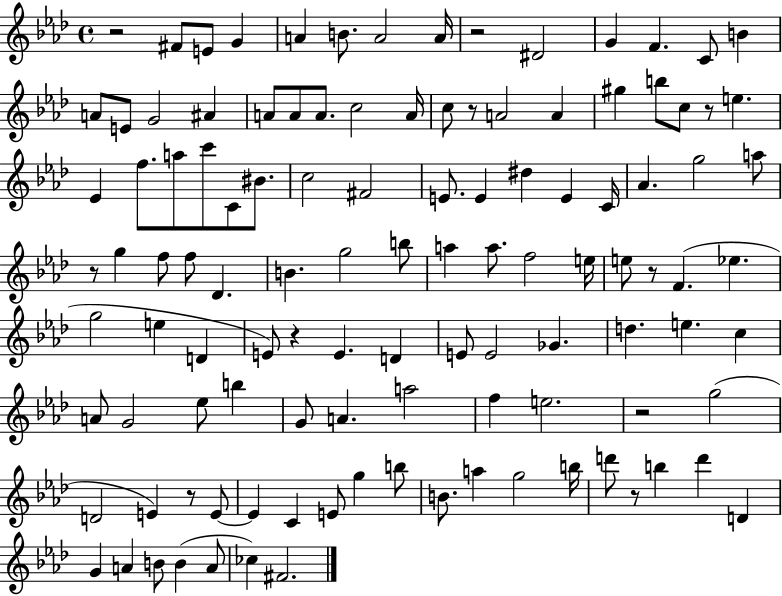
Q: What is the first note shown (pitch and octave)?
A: F#4